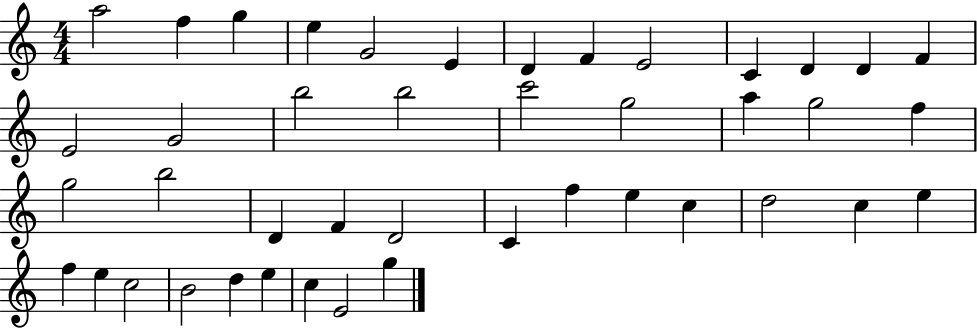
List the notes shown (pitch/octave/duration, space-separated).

A5/h F5/q G5/q E5/q G4/h E4/q D4/q F4/q E4/h C4/q D4/q D4/q F4/q E4/h G4/h B5/h B5/h C6/h G5/h A5/q G5/h F5/q G5/h B5/h D4/q F4/q D4/h C4/q F5/q E5/q C5/q D5/h C5/q E5/q F5/q E5/q C5/h B4/h D5/q E5/q C5/q E4/h G5/q